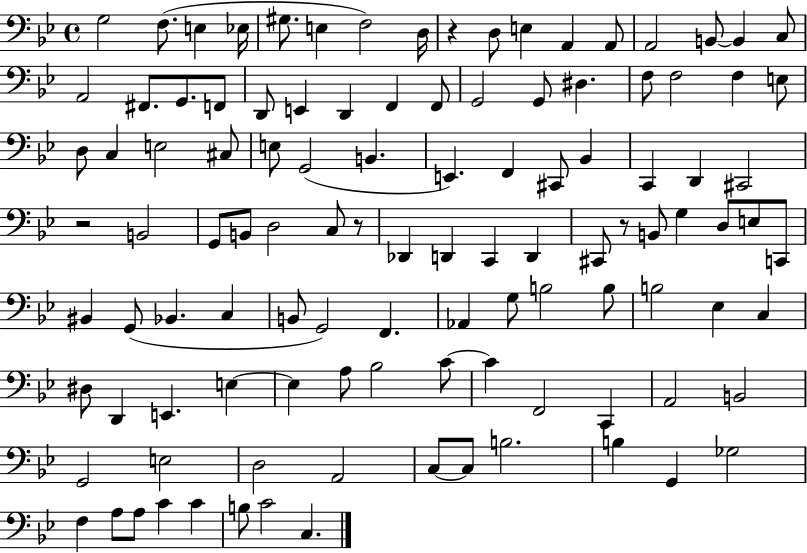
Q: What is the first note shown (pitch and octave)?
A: G3